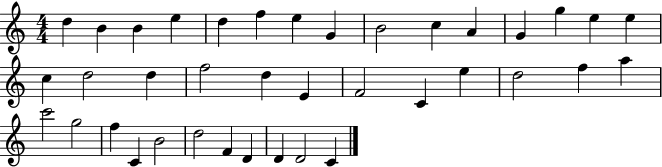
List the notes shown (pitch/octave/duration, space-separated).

D5/q B4/q B4/q E5/q D5/q F5/q E5/q G4/q B4/h C5/q A4/q G4/q G5/q E5/q E5/q C5/q D5/h D5/q F5/h D5/q E4/q F4/h C4/q E5/q D5/h F5/q A5/q C6/h G5/h F5/q C4/q B4/h D5/h F4/q D4/q D4/q D4/h C4/q